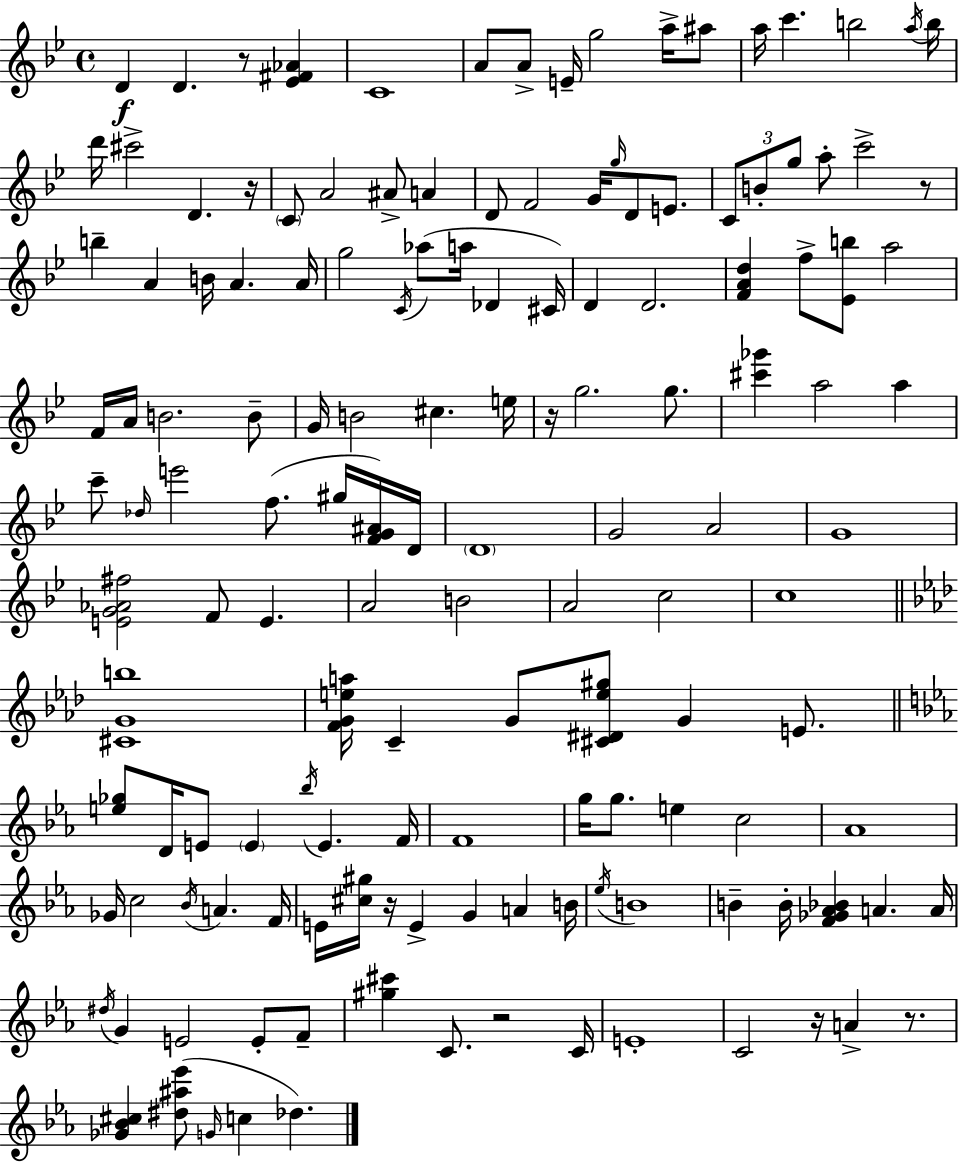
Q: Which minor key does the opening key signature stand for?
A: G minor